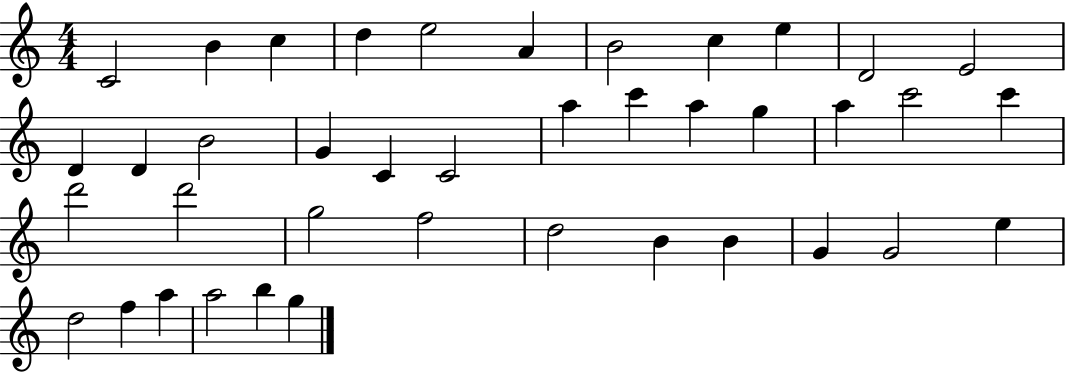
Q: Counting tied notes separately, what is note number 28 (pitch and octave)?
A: F5